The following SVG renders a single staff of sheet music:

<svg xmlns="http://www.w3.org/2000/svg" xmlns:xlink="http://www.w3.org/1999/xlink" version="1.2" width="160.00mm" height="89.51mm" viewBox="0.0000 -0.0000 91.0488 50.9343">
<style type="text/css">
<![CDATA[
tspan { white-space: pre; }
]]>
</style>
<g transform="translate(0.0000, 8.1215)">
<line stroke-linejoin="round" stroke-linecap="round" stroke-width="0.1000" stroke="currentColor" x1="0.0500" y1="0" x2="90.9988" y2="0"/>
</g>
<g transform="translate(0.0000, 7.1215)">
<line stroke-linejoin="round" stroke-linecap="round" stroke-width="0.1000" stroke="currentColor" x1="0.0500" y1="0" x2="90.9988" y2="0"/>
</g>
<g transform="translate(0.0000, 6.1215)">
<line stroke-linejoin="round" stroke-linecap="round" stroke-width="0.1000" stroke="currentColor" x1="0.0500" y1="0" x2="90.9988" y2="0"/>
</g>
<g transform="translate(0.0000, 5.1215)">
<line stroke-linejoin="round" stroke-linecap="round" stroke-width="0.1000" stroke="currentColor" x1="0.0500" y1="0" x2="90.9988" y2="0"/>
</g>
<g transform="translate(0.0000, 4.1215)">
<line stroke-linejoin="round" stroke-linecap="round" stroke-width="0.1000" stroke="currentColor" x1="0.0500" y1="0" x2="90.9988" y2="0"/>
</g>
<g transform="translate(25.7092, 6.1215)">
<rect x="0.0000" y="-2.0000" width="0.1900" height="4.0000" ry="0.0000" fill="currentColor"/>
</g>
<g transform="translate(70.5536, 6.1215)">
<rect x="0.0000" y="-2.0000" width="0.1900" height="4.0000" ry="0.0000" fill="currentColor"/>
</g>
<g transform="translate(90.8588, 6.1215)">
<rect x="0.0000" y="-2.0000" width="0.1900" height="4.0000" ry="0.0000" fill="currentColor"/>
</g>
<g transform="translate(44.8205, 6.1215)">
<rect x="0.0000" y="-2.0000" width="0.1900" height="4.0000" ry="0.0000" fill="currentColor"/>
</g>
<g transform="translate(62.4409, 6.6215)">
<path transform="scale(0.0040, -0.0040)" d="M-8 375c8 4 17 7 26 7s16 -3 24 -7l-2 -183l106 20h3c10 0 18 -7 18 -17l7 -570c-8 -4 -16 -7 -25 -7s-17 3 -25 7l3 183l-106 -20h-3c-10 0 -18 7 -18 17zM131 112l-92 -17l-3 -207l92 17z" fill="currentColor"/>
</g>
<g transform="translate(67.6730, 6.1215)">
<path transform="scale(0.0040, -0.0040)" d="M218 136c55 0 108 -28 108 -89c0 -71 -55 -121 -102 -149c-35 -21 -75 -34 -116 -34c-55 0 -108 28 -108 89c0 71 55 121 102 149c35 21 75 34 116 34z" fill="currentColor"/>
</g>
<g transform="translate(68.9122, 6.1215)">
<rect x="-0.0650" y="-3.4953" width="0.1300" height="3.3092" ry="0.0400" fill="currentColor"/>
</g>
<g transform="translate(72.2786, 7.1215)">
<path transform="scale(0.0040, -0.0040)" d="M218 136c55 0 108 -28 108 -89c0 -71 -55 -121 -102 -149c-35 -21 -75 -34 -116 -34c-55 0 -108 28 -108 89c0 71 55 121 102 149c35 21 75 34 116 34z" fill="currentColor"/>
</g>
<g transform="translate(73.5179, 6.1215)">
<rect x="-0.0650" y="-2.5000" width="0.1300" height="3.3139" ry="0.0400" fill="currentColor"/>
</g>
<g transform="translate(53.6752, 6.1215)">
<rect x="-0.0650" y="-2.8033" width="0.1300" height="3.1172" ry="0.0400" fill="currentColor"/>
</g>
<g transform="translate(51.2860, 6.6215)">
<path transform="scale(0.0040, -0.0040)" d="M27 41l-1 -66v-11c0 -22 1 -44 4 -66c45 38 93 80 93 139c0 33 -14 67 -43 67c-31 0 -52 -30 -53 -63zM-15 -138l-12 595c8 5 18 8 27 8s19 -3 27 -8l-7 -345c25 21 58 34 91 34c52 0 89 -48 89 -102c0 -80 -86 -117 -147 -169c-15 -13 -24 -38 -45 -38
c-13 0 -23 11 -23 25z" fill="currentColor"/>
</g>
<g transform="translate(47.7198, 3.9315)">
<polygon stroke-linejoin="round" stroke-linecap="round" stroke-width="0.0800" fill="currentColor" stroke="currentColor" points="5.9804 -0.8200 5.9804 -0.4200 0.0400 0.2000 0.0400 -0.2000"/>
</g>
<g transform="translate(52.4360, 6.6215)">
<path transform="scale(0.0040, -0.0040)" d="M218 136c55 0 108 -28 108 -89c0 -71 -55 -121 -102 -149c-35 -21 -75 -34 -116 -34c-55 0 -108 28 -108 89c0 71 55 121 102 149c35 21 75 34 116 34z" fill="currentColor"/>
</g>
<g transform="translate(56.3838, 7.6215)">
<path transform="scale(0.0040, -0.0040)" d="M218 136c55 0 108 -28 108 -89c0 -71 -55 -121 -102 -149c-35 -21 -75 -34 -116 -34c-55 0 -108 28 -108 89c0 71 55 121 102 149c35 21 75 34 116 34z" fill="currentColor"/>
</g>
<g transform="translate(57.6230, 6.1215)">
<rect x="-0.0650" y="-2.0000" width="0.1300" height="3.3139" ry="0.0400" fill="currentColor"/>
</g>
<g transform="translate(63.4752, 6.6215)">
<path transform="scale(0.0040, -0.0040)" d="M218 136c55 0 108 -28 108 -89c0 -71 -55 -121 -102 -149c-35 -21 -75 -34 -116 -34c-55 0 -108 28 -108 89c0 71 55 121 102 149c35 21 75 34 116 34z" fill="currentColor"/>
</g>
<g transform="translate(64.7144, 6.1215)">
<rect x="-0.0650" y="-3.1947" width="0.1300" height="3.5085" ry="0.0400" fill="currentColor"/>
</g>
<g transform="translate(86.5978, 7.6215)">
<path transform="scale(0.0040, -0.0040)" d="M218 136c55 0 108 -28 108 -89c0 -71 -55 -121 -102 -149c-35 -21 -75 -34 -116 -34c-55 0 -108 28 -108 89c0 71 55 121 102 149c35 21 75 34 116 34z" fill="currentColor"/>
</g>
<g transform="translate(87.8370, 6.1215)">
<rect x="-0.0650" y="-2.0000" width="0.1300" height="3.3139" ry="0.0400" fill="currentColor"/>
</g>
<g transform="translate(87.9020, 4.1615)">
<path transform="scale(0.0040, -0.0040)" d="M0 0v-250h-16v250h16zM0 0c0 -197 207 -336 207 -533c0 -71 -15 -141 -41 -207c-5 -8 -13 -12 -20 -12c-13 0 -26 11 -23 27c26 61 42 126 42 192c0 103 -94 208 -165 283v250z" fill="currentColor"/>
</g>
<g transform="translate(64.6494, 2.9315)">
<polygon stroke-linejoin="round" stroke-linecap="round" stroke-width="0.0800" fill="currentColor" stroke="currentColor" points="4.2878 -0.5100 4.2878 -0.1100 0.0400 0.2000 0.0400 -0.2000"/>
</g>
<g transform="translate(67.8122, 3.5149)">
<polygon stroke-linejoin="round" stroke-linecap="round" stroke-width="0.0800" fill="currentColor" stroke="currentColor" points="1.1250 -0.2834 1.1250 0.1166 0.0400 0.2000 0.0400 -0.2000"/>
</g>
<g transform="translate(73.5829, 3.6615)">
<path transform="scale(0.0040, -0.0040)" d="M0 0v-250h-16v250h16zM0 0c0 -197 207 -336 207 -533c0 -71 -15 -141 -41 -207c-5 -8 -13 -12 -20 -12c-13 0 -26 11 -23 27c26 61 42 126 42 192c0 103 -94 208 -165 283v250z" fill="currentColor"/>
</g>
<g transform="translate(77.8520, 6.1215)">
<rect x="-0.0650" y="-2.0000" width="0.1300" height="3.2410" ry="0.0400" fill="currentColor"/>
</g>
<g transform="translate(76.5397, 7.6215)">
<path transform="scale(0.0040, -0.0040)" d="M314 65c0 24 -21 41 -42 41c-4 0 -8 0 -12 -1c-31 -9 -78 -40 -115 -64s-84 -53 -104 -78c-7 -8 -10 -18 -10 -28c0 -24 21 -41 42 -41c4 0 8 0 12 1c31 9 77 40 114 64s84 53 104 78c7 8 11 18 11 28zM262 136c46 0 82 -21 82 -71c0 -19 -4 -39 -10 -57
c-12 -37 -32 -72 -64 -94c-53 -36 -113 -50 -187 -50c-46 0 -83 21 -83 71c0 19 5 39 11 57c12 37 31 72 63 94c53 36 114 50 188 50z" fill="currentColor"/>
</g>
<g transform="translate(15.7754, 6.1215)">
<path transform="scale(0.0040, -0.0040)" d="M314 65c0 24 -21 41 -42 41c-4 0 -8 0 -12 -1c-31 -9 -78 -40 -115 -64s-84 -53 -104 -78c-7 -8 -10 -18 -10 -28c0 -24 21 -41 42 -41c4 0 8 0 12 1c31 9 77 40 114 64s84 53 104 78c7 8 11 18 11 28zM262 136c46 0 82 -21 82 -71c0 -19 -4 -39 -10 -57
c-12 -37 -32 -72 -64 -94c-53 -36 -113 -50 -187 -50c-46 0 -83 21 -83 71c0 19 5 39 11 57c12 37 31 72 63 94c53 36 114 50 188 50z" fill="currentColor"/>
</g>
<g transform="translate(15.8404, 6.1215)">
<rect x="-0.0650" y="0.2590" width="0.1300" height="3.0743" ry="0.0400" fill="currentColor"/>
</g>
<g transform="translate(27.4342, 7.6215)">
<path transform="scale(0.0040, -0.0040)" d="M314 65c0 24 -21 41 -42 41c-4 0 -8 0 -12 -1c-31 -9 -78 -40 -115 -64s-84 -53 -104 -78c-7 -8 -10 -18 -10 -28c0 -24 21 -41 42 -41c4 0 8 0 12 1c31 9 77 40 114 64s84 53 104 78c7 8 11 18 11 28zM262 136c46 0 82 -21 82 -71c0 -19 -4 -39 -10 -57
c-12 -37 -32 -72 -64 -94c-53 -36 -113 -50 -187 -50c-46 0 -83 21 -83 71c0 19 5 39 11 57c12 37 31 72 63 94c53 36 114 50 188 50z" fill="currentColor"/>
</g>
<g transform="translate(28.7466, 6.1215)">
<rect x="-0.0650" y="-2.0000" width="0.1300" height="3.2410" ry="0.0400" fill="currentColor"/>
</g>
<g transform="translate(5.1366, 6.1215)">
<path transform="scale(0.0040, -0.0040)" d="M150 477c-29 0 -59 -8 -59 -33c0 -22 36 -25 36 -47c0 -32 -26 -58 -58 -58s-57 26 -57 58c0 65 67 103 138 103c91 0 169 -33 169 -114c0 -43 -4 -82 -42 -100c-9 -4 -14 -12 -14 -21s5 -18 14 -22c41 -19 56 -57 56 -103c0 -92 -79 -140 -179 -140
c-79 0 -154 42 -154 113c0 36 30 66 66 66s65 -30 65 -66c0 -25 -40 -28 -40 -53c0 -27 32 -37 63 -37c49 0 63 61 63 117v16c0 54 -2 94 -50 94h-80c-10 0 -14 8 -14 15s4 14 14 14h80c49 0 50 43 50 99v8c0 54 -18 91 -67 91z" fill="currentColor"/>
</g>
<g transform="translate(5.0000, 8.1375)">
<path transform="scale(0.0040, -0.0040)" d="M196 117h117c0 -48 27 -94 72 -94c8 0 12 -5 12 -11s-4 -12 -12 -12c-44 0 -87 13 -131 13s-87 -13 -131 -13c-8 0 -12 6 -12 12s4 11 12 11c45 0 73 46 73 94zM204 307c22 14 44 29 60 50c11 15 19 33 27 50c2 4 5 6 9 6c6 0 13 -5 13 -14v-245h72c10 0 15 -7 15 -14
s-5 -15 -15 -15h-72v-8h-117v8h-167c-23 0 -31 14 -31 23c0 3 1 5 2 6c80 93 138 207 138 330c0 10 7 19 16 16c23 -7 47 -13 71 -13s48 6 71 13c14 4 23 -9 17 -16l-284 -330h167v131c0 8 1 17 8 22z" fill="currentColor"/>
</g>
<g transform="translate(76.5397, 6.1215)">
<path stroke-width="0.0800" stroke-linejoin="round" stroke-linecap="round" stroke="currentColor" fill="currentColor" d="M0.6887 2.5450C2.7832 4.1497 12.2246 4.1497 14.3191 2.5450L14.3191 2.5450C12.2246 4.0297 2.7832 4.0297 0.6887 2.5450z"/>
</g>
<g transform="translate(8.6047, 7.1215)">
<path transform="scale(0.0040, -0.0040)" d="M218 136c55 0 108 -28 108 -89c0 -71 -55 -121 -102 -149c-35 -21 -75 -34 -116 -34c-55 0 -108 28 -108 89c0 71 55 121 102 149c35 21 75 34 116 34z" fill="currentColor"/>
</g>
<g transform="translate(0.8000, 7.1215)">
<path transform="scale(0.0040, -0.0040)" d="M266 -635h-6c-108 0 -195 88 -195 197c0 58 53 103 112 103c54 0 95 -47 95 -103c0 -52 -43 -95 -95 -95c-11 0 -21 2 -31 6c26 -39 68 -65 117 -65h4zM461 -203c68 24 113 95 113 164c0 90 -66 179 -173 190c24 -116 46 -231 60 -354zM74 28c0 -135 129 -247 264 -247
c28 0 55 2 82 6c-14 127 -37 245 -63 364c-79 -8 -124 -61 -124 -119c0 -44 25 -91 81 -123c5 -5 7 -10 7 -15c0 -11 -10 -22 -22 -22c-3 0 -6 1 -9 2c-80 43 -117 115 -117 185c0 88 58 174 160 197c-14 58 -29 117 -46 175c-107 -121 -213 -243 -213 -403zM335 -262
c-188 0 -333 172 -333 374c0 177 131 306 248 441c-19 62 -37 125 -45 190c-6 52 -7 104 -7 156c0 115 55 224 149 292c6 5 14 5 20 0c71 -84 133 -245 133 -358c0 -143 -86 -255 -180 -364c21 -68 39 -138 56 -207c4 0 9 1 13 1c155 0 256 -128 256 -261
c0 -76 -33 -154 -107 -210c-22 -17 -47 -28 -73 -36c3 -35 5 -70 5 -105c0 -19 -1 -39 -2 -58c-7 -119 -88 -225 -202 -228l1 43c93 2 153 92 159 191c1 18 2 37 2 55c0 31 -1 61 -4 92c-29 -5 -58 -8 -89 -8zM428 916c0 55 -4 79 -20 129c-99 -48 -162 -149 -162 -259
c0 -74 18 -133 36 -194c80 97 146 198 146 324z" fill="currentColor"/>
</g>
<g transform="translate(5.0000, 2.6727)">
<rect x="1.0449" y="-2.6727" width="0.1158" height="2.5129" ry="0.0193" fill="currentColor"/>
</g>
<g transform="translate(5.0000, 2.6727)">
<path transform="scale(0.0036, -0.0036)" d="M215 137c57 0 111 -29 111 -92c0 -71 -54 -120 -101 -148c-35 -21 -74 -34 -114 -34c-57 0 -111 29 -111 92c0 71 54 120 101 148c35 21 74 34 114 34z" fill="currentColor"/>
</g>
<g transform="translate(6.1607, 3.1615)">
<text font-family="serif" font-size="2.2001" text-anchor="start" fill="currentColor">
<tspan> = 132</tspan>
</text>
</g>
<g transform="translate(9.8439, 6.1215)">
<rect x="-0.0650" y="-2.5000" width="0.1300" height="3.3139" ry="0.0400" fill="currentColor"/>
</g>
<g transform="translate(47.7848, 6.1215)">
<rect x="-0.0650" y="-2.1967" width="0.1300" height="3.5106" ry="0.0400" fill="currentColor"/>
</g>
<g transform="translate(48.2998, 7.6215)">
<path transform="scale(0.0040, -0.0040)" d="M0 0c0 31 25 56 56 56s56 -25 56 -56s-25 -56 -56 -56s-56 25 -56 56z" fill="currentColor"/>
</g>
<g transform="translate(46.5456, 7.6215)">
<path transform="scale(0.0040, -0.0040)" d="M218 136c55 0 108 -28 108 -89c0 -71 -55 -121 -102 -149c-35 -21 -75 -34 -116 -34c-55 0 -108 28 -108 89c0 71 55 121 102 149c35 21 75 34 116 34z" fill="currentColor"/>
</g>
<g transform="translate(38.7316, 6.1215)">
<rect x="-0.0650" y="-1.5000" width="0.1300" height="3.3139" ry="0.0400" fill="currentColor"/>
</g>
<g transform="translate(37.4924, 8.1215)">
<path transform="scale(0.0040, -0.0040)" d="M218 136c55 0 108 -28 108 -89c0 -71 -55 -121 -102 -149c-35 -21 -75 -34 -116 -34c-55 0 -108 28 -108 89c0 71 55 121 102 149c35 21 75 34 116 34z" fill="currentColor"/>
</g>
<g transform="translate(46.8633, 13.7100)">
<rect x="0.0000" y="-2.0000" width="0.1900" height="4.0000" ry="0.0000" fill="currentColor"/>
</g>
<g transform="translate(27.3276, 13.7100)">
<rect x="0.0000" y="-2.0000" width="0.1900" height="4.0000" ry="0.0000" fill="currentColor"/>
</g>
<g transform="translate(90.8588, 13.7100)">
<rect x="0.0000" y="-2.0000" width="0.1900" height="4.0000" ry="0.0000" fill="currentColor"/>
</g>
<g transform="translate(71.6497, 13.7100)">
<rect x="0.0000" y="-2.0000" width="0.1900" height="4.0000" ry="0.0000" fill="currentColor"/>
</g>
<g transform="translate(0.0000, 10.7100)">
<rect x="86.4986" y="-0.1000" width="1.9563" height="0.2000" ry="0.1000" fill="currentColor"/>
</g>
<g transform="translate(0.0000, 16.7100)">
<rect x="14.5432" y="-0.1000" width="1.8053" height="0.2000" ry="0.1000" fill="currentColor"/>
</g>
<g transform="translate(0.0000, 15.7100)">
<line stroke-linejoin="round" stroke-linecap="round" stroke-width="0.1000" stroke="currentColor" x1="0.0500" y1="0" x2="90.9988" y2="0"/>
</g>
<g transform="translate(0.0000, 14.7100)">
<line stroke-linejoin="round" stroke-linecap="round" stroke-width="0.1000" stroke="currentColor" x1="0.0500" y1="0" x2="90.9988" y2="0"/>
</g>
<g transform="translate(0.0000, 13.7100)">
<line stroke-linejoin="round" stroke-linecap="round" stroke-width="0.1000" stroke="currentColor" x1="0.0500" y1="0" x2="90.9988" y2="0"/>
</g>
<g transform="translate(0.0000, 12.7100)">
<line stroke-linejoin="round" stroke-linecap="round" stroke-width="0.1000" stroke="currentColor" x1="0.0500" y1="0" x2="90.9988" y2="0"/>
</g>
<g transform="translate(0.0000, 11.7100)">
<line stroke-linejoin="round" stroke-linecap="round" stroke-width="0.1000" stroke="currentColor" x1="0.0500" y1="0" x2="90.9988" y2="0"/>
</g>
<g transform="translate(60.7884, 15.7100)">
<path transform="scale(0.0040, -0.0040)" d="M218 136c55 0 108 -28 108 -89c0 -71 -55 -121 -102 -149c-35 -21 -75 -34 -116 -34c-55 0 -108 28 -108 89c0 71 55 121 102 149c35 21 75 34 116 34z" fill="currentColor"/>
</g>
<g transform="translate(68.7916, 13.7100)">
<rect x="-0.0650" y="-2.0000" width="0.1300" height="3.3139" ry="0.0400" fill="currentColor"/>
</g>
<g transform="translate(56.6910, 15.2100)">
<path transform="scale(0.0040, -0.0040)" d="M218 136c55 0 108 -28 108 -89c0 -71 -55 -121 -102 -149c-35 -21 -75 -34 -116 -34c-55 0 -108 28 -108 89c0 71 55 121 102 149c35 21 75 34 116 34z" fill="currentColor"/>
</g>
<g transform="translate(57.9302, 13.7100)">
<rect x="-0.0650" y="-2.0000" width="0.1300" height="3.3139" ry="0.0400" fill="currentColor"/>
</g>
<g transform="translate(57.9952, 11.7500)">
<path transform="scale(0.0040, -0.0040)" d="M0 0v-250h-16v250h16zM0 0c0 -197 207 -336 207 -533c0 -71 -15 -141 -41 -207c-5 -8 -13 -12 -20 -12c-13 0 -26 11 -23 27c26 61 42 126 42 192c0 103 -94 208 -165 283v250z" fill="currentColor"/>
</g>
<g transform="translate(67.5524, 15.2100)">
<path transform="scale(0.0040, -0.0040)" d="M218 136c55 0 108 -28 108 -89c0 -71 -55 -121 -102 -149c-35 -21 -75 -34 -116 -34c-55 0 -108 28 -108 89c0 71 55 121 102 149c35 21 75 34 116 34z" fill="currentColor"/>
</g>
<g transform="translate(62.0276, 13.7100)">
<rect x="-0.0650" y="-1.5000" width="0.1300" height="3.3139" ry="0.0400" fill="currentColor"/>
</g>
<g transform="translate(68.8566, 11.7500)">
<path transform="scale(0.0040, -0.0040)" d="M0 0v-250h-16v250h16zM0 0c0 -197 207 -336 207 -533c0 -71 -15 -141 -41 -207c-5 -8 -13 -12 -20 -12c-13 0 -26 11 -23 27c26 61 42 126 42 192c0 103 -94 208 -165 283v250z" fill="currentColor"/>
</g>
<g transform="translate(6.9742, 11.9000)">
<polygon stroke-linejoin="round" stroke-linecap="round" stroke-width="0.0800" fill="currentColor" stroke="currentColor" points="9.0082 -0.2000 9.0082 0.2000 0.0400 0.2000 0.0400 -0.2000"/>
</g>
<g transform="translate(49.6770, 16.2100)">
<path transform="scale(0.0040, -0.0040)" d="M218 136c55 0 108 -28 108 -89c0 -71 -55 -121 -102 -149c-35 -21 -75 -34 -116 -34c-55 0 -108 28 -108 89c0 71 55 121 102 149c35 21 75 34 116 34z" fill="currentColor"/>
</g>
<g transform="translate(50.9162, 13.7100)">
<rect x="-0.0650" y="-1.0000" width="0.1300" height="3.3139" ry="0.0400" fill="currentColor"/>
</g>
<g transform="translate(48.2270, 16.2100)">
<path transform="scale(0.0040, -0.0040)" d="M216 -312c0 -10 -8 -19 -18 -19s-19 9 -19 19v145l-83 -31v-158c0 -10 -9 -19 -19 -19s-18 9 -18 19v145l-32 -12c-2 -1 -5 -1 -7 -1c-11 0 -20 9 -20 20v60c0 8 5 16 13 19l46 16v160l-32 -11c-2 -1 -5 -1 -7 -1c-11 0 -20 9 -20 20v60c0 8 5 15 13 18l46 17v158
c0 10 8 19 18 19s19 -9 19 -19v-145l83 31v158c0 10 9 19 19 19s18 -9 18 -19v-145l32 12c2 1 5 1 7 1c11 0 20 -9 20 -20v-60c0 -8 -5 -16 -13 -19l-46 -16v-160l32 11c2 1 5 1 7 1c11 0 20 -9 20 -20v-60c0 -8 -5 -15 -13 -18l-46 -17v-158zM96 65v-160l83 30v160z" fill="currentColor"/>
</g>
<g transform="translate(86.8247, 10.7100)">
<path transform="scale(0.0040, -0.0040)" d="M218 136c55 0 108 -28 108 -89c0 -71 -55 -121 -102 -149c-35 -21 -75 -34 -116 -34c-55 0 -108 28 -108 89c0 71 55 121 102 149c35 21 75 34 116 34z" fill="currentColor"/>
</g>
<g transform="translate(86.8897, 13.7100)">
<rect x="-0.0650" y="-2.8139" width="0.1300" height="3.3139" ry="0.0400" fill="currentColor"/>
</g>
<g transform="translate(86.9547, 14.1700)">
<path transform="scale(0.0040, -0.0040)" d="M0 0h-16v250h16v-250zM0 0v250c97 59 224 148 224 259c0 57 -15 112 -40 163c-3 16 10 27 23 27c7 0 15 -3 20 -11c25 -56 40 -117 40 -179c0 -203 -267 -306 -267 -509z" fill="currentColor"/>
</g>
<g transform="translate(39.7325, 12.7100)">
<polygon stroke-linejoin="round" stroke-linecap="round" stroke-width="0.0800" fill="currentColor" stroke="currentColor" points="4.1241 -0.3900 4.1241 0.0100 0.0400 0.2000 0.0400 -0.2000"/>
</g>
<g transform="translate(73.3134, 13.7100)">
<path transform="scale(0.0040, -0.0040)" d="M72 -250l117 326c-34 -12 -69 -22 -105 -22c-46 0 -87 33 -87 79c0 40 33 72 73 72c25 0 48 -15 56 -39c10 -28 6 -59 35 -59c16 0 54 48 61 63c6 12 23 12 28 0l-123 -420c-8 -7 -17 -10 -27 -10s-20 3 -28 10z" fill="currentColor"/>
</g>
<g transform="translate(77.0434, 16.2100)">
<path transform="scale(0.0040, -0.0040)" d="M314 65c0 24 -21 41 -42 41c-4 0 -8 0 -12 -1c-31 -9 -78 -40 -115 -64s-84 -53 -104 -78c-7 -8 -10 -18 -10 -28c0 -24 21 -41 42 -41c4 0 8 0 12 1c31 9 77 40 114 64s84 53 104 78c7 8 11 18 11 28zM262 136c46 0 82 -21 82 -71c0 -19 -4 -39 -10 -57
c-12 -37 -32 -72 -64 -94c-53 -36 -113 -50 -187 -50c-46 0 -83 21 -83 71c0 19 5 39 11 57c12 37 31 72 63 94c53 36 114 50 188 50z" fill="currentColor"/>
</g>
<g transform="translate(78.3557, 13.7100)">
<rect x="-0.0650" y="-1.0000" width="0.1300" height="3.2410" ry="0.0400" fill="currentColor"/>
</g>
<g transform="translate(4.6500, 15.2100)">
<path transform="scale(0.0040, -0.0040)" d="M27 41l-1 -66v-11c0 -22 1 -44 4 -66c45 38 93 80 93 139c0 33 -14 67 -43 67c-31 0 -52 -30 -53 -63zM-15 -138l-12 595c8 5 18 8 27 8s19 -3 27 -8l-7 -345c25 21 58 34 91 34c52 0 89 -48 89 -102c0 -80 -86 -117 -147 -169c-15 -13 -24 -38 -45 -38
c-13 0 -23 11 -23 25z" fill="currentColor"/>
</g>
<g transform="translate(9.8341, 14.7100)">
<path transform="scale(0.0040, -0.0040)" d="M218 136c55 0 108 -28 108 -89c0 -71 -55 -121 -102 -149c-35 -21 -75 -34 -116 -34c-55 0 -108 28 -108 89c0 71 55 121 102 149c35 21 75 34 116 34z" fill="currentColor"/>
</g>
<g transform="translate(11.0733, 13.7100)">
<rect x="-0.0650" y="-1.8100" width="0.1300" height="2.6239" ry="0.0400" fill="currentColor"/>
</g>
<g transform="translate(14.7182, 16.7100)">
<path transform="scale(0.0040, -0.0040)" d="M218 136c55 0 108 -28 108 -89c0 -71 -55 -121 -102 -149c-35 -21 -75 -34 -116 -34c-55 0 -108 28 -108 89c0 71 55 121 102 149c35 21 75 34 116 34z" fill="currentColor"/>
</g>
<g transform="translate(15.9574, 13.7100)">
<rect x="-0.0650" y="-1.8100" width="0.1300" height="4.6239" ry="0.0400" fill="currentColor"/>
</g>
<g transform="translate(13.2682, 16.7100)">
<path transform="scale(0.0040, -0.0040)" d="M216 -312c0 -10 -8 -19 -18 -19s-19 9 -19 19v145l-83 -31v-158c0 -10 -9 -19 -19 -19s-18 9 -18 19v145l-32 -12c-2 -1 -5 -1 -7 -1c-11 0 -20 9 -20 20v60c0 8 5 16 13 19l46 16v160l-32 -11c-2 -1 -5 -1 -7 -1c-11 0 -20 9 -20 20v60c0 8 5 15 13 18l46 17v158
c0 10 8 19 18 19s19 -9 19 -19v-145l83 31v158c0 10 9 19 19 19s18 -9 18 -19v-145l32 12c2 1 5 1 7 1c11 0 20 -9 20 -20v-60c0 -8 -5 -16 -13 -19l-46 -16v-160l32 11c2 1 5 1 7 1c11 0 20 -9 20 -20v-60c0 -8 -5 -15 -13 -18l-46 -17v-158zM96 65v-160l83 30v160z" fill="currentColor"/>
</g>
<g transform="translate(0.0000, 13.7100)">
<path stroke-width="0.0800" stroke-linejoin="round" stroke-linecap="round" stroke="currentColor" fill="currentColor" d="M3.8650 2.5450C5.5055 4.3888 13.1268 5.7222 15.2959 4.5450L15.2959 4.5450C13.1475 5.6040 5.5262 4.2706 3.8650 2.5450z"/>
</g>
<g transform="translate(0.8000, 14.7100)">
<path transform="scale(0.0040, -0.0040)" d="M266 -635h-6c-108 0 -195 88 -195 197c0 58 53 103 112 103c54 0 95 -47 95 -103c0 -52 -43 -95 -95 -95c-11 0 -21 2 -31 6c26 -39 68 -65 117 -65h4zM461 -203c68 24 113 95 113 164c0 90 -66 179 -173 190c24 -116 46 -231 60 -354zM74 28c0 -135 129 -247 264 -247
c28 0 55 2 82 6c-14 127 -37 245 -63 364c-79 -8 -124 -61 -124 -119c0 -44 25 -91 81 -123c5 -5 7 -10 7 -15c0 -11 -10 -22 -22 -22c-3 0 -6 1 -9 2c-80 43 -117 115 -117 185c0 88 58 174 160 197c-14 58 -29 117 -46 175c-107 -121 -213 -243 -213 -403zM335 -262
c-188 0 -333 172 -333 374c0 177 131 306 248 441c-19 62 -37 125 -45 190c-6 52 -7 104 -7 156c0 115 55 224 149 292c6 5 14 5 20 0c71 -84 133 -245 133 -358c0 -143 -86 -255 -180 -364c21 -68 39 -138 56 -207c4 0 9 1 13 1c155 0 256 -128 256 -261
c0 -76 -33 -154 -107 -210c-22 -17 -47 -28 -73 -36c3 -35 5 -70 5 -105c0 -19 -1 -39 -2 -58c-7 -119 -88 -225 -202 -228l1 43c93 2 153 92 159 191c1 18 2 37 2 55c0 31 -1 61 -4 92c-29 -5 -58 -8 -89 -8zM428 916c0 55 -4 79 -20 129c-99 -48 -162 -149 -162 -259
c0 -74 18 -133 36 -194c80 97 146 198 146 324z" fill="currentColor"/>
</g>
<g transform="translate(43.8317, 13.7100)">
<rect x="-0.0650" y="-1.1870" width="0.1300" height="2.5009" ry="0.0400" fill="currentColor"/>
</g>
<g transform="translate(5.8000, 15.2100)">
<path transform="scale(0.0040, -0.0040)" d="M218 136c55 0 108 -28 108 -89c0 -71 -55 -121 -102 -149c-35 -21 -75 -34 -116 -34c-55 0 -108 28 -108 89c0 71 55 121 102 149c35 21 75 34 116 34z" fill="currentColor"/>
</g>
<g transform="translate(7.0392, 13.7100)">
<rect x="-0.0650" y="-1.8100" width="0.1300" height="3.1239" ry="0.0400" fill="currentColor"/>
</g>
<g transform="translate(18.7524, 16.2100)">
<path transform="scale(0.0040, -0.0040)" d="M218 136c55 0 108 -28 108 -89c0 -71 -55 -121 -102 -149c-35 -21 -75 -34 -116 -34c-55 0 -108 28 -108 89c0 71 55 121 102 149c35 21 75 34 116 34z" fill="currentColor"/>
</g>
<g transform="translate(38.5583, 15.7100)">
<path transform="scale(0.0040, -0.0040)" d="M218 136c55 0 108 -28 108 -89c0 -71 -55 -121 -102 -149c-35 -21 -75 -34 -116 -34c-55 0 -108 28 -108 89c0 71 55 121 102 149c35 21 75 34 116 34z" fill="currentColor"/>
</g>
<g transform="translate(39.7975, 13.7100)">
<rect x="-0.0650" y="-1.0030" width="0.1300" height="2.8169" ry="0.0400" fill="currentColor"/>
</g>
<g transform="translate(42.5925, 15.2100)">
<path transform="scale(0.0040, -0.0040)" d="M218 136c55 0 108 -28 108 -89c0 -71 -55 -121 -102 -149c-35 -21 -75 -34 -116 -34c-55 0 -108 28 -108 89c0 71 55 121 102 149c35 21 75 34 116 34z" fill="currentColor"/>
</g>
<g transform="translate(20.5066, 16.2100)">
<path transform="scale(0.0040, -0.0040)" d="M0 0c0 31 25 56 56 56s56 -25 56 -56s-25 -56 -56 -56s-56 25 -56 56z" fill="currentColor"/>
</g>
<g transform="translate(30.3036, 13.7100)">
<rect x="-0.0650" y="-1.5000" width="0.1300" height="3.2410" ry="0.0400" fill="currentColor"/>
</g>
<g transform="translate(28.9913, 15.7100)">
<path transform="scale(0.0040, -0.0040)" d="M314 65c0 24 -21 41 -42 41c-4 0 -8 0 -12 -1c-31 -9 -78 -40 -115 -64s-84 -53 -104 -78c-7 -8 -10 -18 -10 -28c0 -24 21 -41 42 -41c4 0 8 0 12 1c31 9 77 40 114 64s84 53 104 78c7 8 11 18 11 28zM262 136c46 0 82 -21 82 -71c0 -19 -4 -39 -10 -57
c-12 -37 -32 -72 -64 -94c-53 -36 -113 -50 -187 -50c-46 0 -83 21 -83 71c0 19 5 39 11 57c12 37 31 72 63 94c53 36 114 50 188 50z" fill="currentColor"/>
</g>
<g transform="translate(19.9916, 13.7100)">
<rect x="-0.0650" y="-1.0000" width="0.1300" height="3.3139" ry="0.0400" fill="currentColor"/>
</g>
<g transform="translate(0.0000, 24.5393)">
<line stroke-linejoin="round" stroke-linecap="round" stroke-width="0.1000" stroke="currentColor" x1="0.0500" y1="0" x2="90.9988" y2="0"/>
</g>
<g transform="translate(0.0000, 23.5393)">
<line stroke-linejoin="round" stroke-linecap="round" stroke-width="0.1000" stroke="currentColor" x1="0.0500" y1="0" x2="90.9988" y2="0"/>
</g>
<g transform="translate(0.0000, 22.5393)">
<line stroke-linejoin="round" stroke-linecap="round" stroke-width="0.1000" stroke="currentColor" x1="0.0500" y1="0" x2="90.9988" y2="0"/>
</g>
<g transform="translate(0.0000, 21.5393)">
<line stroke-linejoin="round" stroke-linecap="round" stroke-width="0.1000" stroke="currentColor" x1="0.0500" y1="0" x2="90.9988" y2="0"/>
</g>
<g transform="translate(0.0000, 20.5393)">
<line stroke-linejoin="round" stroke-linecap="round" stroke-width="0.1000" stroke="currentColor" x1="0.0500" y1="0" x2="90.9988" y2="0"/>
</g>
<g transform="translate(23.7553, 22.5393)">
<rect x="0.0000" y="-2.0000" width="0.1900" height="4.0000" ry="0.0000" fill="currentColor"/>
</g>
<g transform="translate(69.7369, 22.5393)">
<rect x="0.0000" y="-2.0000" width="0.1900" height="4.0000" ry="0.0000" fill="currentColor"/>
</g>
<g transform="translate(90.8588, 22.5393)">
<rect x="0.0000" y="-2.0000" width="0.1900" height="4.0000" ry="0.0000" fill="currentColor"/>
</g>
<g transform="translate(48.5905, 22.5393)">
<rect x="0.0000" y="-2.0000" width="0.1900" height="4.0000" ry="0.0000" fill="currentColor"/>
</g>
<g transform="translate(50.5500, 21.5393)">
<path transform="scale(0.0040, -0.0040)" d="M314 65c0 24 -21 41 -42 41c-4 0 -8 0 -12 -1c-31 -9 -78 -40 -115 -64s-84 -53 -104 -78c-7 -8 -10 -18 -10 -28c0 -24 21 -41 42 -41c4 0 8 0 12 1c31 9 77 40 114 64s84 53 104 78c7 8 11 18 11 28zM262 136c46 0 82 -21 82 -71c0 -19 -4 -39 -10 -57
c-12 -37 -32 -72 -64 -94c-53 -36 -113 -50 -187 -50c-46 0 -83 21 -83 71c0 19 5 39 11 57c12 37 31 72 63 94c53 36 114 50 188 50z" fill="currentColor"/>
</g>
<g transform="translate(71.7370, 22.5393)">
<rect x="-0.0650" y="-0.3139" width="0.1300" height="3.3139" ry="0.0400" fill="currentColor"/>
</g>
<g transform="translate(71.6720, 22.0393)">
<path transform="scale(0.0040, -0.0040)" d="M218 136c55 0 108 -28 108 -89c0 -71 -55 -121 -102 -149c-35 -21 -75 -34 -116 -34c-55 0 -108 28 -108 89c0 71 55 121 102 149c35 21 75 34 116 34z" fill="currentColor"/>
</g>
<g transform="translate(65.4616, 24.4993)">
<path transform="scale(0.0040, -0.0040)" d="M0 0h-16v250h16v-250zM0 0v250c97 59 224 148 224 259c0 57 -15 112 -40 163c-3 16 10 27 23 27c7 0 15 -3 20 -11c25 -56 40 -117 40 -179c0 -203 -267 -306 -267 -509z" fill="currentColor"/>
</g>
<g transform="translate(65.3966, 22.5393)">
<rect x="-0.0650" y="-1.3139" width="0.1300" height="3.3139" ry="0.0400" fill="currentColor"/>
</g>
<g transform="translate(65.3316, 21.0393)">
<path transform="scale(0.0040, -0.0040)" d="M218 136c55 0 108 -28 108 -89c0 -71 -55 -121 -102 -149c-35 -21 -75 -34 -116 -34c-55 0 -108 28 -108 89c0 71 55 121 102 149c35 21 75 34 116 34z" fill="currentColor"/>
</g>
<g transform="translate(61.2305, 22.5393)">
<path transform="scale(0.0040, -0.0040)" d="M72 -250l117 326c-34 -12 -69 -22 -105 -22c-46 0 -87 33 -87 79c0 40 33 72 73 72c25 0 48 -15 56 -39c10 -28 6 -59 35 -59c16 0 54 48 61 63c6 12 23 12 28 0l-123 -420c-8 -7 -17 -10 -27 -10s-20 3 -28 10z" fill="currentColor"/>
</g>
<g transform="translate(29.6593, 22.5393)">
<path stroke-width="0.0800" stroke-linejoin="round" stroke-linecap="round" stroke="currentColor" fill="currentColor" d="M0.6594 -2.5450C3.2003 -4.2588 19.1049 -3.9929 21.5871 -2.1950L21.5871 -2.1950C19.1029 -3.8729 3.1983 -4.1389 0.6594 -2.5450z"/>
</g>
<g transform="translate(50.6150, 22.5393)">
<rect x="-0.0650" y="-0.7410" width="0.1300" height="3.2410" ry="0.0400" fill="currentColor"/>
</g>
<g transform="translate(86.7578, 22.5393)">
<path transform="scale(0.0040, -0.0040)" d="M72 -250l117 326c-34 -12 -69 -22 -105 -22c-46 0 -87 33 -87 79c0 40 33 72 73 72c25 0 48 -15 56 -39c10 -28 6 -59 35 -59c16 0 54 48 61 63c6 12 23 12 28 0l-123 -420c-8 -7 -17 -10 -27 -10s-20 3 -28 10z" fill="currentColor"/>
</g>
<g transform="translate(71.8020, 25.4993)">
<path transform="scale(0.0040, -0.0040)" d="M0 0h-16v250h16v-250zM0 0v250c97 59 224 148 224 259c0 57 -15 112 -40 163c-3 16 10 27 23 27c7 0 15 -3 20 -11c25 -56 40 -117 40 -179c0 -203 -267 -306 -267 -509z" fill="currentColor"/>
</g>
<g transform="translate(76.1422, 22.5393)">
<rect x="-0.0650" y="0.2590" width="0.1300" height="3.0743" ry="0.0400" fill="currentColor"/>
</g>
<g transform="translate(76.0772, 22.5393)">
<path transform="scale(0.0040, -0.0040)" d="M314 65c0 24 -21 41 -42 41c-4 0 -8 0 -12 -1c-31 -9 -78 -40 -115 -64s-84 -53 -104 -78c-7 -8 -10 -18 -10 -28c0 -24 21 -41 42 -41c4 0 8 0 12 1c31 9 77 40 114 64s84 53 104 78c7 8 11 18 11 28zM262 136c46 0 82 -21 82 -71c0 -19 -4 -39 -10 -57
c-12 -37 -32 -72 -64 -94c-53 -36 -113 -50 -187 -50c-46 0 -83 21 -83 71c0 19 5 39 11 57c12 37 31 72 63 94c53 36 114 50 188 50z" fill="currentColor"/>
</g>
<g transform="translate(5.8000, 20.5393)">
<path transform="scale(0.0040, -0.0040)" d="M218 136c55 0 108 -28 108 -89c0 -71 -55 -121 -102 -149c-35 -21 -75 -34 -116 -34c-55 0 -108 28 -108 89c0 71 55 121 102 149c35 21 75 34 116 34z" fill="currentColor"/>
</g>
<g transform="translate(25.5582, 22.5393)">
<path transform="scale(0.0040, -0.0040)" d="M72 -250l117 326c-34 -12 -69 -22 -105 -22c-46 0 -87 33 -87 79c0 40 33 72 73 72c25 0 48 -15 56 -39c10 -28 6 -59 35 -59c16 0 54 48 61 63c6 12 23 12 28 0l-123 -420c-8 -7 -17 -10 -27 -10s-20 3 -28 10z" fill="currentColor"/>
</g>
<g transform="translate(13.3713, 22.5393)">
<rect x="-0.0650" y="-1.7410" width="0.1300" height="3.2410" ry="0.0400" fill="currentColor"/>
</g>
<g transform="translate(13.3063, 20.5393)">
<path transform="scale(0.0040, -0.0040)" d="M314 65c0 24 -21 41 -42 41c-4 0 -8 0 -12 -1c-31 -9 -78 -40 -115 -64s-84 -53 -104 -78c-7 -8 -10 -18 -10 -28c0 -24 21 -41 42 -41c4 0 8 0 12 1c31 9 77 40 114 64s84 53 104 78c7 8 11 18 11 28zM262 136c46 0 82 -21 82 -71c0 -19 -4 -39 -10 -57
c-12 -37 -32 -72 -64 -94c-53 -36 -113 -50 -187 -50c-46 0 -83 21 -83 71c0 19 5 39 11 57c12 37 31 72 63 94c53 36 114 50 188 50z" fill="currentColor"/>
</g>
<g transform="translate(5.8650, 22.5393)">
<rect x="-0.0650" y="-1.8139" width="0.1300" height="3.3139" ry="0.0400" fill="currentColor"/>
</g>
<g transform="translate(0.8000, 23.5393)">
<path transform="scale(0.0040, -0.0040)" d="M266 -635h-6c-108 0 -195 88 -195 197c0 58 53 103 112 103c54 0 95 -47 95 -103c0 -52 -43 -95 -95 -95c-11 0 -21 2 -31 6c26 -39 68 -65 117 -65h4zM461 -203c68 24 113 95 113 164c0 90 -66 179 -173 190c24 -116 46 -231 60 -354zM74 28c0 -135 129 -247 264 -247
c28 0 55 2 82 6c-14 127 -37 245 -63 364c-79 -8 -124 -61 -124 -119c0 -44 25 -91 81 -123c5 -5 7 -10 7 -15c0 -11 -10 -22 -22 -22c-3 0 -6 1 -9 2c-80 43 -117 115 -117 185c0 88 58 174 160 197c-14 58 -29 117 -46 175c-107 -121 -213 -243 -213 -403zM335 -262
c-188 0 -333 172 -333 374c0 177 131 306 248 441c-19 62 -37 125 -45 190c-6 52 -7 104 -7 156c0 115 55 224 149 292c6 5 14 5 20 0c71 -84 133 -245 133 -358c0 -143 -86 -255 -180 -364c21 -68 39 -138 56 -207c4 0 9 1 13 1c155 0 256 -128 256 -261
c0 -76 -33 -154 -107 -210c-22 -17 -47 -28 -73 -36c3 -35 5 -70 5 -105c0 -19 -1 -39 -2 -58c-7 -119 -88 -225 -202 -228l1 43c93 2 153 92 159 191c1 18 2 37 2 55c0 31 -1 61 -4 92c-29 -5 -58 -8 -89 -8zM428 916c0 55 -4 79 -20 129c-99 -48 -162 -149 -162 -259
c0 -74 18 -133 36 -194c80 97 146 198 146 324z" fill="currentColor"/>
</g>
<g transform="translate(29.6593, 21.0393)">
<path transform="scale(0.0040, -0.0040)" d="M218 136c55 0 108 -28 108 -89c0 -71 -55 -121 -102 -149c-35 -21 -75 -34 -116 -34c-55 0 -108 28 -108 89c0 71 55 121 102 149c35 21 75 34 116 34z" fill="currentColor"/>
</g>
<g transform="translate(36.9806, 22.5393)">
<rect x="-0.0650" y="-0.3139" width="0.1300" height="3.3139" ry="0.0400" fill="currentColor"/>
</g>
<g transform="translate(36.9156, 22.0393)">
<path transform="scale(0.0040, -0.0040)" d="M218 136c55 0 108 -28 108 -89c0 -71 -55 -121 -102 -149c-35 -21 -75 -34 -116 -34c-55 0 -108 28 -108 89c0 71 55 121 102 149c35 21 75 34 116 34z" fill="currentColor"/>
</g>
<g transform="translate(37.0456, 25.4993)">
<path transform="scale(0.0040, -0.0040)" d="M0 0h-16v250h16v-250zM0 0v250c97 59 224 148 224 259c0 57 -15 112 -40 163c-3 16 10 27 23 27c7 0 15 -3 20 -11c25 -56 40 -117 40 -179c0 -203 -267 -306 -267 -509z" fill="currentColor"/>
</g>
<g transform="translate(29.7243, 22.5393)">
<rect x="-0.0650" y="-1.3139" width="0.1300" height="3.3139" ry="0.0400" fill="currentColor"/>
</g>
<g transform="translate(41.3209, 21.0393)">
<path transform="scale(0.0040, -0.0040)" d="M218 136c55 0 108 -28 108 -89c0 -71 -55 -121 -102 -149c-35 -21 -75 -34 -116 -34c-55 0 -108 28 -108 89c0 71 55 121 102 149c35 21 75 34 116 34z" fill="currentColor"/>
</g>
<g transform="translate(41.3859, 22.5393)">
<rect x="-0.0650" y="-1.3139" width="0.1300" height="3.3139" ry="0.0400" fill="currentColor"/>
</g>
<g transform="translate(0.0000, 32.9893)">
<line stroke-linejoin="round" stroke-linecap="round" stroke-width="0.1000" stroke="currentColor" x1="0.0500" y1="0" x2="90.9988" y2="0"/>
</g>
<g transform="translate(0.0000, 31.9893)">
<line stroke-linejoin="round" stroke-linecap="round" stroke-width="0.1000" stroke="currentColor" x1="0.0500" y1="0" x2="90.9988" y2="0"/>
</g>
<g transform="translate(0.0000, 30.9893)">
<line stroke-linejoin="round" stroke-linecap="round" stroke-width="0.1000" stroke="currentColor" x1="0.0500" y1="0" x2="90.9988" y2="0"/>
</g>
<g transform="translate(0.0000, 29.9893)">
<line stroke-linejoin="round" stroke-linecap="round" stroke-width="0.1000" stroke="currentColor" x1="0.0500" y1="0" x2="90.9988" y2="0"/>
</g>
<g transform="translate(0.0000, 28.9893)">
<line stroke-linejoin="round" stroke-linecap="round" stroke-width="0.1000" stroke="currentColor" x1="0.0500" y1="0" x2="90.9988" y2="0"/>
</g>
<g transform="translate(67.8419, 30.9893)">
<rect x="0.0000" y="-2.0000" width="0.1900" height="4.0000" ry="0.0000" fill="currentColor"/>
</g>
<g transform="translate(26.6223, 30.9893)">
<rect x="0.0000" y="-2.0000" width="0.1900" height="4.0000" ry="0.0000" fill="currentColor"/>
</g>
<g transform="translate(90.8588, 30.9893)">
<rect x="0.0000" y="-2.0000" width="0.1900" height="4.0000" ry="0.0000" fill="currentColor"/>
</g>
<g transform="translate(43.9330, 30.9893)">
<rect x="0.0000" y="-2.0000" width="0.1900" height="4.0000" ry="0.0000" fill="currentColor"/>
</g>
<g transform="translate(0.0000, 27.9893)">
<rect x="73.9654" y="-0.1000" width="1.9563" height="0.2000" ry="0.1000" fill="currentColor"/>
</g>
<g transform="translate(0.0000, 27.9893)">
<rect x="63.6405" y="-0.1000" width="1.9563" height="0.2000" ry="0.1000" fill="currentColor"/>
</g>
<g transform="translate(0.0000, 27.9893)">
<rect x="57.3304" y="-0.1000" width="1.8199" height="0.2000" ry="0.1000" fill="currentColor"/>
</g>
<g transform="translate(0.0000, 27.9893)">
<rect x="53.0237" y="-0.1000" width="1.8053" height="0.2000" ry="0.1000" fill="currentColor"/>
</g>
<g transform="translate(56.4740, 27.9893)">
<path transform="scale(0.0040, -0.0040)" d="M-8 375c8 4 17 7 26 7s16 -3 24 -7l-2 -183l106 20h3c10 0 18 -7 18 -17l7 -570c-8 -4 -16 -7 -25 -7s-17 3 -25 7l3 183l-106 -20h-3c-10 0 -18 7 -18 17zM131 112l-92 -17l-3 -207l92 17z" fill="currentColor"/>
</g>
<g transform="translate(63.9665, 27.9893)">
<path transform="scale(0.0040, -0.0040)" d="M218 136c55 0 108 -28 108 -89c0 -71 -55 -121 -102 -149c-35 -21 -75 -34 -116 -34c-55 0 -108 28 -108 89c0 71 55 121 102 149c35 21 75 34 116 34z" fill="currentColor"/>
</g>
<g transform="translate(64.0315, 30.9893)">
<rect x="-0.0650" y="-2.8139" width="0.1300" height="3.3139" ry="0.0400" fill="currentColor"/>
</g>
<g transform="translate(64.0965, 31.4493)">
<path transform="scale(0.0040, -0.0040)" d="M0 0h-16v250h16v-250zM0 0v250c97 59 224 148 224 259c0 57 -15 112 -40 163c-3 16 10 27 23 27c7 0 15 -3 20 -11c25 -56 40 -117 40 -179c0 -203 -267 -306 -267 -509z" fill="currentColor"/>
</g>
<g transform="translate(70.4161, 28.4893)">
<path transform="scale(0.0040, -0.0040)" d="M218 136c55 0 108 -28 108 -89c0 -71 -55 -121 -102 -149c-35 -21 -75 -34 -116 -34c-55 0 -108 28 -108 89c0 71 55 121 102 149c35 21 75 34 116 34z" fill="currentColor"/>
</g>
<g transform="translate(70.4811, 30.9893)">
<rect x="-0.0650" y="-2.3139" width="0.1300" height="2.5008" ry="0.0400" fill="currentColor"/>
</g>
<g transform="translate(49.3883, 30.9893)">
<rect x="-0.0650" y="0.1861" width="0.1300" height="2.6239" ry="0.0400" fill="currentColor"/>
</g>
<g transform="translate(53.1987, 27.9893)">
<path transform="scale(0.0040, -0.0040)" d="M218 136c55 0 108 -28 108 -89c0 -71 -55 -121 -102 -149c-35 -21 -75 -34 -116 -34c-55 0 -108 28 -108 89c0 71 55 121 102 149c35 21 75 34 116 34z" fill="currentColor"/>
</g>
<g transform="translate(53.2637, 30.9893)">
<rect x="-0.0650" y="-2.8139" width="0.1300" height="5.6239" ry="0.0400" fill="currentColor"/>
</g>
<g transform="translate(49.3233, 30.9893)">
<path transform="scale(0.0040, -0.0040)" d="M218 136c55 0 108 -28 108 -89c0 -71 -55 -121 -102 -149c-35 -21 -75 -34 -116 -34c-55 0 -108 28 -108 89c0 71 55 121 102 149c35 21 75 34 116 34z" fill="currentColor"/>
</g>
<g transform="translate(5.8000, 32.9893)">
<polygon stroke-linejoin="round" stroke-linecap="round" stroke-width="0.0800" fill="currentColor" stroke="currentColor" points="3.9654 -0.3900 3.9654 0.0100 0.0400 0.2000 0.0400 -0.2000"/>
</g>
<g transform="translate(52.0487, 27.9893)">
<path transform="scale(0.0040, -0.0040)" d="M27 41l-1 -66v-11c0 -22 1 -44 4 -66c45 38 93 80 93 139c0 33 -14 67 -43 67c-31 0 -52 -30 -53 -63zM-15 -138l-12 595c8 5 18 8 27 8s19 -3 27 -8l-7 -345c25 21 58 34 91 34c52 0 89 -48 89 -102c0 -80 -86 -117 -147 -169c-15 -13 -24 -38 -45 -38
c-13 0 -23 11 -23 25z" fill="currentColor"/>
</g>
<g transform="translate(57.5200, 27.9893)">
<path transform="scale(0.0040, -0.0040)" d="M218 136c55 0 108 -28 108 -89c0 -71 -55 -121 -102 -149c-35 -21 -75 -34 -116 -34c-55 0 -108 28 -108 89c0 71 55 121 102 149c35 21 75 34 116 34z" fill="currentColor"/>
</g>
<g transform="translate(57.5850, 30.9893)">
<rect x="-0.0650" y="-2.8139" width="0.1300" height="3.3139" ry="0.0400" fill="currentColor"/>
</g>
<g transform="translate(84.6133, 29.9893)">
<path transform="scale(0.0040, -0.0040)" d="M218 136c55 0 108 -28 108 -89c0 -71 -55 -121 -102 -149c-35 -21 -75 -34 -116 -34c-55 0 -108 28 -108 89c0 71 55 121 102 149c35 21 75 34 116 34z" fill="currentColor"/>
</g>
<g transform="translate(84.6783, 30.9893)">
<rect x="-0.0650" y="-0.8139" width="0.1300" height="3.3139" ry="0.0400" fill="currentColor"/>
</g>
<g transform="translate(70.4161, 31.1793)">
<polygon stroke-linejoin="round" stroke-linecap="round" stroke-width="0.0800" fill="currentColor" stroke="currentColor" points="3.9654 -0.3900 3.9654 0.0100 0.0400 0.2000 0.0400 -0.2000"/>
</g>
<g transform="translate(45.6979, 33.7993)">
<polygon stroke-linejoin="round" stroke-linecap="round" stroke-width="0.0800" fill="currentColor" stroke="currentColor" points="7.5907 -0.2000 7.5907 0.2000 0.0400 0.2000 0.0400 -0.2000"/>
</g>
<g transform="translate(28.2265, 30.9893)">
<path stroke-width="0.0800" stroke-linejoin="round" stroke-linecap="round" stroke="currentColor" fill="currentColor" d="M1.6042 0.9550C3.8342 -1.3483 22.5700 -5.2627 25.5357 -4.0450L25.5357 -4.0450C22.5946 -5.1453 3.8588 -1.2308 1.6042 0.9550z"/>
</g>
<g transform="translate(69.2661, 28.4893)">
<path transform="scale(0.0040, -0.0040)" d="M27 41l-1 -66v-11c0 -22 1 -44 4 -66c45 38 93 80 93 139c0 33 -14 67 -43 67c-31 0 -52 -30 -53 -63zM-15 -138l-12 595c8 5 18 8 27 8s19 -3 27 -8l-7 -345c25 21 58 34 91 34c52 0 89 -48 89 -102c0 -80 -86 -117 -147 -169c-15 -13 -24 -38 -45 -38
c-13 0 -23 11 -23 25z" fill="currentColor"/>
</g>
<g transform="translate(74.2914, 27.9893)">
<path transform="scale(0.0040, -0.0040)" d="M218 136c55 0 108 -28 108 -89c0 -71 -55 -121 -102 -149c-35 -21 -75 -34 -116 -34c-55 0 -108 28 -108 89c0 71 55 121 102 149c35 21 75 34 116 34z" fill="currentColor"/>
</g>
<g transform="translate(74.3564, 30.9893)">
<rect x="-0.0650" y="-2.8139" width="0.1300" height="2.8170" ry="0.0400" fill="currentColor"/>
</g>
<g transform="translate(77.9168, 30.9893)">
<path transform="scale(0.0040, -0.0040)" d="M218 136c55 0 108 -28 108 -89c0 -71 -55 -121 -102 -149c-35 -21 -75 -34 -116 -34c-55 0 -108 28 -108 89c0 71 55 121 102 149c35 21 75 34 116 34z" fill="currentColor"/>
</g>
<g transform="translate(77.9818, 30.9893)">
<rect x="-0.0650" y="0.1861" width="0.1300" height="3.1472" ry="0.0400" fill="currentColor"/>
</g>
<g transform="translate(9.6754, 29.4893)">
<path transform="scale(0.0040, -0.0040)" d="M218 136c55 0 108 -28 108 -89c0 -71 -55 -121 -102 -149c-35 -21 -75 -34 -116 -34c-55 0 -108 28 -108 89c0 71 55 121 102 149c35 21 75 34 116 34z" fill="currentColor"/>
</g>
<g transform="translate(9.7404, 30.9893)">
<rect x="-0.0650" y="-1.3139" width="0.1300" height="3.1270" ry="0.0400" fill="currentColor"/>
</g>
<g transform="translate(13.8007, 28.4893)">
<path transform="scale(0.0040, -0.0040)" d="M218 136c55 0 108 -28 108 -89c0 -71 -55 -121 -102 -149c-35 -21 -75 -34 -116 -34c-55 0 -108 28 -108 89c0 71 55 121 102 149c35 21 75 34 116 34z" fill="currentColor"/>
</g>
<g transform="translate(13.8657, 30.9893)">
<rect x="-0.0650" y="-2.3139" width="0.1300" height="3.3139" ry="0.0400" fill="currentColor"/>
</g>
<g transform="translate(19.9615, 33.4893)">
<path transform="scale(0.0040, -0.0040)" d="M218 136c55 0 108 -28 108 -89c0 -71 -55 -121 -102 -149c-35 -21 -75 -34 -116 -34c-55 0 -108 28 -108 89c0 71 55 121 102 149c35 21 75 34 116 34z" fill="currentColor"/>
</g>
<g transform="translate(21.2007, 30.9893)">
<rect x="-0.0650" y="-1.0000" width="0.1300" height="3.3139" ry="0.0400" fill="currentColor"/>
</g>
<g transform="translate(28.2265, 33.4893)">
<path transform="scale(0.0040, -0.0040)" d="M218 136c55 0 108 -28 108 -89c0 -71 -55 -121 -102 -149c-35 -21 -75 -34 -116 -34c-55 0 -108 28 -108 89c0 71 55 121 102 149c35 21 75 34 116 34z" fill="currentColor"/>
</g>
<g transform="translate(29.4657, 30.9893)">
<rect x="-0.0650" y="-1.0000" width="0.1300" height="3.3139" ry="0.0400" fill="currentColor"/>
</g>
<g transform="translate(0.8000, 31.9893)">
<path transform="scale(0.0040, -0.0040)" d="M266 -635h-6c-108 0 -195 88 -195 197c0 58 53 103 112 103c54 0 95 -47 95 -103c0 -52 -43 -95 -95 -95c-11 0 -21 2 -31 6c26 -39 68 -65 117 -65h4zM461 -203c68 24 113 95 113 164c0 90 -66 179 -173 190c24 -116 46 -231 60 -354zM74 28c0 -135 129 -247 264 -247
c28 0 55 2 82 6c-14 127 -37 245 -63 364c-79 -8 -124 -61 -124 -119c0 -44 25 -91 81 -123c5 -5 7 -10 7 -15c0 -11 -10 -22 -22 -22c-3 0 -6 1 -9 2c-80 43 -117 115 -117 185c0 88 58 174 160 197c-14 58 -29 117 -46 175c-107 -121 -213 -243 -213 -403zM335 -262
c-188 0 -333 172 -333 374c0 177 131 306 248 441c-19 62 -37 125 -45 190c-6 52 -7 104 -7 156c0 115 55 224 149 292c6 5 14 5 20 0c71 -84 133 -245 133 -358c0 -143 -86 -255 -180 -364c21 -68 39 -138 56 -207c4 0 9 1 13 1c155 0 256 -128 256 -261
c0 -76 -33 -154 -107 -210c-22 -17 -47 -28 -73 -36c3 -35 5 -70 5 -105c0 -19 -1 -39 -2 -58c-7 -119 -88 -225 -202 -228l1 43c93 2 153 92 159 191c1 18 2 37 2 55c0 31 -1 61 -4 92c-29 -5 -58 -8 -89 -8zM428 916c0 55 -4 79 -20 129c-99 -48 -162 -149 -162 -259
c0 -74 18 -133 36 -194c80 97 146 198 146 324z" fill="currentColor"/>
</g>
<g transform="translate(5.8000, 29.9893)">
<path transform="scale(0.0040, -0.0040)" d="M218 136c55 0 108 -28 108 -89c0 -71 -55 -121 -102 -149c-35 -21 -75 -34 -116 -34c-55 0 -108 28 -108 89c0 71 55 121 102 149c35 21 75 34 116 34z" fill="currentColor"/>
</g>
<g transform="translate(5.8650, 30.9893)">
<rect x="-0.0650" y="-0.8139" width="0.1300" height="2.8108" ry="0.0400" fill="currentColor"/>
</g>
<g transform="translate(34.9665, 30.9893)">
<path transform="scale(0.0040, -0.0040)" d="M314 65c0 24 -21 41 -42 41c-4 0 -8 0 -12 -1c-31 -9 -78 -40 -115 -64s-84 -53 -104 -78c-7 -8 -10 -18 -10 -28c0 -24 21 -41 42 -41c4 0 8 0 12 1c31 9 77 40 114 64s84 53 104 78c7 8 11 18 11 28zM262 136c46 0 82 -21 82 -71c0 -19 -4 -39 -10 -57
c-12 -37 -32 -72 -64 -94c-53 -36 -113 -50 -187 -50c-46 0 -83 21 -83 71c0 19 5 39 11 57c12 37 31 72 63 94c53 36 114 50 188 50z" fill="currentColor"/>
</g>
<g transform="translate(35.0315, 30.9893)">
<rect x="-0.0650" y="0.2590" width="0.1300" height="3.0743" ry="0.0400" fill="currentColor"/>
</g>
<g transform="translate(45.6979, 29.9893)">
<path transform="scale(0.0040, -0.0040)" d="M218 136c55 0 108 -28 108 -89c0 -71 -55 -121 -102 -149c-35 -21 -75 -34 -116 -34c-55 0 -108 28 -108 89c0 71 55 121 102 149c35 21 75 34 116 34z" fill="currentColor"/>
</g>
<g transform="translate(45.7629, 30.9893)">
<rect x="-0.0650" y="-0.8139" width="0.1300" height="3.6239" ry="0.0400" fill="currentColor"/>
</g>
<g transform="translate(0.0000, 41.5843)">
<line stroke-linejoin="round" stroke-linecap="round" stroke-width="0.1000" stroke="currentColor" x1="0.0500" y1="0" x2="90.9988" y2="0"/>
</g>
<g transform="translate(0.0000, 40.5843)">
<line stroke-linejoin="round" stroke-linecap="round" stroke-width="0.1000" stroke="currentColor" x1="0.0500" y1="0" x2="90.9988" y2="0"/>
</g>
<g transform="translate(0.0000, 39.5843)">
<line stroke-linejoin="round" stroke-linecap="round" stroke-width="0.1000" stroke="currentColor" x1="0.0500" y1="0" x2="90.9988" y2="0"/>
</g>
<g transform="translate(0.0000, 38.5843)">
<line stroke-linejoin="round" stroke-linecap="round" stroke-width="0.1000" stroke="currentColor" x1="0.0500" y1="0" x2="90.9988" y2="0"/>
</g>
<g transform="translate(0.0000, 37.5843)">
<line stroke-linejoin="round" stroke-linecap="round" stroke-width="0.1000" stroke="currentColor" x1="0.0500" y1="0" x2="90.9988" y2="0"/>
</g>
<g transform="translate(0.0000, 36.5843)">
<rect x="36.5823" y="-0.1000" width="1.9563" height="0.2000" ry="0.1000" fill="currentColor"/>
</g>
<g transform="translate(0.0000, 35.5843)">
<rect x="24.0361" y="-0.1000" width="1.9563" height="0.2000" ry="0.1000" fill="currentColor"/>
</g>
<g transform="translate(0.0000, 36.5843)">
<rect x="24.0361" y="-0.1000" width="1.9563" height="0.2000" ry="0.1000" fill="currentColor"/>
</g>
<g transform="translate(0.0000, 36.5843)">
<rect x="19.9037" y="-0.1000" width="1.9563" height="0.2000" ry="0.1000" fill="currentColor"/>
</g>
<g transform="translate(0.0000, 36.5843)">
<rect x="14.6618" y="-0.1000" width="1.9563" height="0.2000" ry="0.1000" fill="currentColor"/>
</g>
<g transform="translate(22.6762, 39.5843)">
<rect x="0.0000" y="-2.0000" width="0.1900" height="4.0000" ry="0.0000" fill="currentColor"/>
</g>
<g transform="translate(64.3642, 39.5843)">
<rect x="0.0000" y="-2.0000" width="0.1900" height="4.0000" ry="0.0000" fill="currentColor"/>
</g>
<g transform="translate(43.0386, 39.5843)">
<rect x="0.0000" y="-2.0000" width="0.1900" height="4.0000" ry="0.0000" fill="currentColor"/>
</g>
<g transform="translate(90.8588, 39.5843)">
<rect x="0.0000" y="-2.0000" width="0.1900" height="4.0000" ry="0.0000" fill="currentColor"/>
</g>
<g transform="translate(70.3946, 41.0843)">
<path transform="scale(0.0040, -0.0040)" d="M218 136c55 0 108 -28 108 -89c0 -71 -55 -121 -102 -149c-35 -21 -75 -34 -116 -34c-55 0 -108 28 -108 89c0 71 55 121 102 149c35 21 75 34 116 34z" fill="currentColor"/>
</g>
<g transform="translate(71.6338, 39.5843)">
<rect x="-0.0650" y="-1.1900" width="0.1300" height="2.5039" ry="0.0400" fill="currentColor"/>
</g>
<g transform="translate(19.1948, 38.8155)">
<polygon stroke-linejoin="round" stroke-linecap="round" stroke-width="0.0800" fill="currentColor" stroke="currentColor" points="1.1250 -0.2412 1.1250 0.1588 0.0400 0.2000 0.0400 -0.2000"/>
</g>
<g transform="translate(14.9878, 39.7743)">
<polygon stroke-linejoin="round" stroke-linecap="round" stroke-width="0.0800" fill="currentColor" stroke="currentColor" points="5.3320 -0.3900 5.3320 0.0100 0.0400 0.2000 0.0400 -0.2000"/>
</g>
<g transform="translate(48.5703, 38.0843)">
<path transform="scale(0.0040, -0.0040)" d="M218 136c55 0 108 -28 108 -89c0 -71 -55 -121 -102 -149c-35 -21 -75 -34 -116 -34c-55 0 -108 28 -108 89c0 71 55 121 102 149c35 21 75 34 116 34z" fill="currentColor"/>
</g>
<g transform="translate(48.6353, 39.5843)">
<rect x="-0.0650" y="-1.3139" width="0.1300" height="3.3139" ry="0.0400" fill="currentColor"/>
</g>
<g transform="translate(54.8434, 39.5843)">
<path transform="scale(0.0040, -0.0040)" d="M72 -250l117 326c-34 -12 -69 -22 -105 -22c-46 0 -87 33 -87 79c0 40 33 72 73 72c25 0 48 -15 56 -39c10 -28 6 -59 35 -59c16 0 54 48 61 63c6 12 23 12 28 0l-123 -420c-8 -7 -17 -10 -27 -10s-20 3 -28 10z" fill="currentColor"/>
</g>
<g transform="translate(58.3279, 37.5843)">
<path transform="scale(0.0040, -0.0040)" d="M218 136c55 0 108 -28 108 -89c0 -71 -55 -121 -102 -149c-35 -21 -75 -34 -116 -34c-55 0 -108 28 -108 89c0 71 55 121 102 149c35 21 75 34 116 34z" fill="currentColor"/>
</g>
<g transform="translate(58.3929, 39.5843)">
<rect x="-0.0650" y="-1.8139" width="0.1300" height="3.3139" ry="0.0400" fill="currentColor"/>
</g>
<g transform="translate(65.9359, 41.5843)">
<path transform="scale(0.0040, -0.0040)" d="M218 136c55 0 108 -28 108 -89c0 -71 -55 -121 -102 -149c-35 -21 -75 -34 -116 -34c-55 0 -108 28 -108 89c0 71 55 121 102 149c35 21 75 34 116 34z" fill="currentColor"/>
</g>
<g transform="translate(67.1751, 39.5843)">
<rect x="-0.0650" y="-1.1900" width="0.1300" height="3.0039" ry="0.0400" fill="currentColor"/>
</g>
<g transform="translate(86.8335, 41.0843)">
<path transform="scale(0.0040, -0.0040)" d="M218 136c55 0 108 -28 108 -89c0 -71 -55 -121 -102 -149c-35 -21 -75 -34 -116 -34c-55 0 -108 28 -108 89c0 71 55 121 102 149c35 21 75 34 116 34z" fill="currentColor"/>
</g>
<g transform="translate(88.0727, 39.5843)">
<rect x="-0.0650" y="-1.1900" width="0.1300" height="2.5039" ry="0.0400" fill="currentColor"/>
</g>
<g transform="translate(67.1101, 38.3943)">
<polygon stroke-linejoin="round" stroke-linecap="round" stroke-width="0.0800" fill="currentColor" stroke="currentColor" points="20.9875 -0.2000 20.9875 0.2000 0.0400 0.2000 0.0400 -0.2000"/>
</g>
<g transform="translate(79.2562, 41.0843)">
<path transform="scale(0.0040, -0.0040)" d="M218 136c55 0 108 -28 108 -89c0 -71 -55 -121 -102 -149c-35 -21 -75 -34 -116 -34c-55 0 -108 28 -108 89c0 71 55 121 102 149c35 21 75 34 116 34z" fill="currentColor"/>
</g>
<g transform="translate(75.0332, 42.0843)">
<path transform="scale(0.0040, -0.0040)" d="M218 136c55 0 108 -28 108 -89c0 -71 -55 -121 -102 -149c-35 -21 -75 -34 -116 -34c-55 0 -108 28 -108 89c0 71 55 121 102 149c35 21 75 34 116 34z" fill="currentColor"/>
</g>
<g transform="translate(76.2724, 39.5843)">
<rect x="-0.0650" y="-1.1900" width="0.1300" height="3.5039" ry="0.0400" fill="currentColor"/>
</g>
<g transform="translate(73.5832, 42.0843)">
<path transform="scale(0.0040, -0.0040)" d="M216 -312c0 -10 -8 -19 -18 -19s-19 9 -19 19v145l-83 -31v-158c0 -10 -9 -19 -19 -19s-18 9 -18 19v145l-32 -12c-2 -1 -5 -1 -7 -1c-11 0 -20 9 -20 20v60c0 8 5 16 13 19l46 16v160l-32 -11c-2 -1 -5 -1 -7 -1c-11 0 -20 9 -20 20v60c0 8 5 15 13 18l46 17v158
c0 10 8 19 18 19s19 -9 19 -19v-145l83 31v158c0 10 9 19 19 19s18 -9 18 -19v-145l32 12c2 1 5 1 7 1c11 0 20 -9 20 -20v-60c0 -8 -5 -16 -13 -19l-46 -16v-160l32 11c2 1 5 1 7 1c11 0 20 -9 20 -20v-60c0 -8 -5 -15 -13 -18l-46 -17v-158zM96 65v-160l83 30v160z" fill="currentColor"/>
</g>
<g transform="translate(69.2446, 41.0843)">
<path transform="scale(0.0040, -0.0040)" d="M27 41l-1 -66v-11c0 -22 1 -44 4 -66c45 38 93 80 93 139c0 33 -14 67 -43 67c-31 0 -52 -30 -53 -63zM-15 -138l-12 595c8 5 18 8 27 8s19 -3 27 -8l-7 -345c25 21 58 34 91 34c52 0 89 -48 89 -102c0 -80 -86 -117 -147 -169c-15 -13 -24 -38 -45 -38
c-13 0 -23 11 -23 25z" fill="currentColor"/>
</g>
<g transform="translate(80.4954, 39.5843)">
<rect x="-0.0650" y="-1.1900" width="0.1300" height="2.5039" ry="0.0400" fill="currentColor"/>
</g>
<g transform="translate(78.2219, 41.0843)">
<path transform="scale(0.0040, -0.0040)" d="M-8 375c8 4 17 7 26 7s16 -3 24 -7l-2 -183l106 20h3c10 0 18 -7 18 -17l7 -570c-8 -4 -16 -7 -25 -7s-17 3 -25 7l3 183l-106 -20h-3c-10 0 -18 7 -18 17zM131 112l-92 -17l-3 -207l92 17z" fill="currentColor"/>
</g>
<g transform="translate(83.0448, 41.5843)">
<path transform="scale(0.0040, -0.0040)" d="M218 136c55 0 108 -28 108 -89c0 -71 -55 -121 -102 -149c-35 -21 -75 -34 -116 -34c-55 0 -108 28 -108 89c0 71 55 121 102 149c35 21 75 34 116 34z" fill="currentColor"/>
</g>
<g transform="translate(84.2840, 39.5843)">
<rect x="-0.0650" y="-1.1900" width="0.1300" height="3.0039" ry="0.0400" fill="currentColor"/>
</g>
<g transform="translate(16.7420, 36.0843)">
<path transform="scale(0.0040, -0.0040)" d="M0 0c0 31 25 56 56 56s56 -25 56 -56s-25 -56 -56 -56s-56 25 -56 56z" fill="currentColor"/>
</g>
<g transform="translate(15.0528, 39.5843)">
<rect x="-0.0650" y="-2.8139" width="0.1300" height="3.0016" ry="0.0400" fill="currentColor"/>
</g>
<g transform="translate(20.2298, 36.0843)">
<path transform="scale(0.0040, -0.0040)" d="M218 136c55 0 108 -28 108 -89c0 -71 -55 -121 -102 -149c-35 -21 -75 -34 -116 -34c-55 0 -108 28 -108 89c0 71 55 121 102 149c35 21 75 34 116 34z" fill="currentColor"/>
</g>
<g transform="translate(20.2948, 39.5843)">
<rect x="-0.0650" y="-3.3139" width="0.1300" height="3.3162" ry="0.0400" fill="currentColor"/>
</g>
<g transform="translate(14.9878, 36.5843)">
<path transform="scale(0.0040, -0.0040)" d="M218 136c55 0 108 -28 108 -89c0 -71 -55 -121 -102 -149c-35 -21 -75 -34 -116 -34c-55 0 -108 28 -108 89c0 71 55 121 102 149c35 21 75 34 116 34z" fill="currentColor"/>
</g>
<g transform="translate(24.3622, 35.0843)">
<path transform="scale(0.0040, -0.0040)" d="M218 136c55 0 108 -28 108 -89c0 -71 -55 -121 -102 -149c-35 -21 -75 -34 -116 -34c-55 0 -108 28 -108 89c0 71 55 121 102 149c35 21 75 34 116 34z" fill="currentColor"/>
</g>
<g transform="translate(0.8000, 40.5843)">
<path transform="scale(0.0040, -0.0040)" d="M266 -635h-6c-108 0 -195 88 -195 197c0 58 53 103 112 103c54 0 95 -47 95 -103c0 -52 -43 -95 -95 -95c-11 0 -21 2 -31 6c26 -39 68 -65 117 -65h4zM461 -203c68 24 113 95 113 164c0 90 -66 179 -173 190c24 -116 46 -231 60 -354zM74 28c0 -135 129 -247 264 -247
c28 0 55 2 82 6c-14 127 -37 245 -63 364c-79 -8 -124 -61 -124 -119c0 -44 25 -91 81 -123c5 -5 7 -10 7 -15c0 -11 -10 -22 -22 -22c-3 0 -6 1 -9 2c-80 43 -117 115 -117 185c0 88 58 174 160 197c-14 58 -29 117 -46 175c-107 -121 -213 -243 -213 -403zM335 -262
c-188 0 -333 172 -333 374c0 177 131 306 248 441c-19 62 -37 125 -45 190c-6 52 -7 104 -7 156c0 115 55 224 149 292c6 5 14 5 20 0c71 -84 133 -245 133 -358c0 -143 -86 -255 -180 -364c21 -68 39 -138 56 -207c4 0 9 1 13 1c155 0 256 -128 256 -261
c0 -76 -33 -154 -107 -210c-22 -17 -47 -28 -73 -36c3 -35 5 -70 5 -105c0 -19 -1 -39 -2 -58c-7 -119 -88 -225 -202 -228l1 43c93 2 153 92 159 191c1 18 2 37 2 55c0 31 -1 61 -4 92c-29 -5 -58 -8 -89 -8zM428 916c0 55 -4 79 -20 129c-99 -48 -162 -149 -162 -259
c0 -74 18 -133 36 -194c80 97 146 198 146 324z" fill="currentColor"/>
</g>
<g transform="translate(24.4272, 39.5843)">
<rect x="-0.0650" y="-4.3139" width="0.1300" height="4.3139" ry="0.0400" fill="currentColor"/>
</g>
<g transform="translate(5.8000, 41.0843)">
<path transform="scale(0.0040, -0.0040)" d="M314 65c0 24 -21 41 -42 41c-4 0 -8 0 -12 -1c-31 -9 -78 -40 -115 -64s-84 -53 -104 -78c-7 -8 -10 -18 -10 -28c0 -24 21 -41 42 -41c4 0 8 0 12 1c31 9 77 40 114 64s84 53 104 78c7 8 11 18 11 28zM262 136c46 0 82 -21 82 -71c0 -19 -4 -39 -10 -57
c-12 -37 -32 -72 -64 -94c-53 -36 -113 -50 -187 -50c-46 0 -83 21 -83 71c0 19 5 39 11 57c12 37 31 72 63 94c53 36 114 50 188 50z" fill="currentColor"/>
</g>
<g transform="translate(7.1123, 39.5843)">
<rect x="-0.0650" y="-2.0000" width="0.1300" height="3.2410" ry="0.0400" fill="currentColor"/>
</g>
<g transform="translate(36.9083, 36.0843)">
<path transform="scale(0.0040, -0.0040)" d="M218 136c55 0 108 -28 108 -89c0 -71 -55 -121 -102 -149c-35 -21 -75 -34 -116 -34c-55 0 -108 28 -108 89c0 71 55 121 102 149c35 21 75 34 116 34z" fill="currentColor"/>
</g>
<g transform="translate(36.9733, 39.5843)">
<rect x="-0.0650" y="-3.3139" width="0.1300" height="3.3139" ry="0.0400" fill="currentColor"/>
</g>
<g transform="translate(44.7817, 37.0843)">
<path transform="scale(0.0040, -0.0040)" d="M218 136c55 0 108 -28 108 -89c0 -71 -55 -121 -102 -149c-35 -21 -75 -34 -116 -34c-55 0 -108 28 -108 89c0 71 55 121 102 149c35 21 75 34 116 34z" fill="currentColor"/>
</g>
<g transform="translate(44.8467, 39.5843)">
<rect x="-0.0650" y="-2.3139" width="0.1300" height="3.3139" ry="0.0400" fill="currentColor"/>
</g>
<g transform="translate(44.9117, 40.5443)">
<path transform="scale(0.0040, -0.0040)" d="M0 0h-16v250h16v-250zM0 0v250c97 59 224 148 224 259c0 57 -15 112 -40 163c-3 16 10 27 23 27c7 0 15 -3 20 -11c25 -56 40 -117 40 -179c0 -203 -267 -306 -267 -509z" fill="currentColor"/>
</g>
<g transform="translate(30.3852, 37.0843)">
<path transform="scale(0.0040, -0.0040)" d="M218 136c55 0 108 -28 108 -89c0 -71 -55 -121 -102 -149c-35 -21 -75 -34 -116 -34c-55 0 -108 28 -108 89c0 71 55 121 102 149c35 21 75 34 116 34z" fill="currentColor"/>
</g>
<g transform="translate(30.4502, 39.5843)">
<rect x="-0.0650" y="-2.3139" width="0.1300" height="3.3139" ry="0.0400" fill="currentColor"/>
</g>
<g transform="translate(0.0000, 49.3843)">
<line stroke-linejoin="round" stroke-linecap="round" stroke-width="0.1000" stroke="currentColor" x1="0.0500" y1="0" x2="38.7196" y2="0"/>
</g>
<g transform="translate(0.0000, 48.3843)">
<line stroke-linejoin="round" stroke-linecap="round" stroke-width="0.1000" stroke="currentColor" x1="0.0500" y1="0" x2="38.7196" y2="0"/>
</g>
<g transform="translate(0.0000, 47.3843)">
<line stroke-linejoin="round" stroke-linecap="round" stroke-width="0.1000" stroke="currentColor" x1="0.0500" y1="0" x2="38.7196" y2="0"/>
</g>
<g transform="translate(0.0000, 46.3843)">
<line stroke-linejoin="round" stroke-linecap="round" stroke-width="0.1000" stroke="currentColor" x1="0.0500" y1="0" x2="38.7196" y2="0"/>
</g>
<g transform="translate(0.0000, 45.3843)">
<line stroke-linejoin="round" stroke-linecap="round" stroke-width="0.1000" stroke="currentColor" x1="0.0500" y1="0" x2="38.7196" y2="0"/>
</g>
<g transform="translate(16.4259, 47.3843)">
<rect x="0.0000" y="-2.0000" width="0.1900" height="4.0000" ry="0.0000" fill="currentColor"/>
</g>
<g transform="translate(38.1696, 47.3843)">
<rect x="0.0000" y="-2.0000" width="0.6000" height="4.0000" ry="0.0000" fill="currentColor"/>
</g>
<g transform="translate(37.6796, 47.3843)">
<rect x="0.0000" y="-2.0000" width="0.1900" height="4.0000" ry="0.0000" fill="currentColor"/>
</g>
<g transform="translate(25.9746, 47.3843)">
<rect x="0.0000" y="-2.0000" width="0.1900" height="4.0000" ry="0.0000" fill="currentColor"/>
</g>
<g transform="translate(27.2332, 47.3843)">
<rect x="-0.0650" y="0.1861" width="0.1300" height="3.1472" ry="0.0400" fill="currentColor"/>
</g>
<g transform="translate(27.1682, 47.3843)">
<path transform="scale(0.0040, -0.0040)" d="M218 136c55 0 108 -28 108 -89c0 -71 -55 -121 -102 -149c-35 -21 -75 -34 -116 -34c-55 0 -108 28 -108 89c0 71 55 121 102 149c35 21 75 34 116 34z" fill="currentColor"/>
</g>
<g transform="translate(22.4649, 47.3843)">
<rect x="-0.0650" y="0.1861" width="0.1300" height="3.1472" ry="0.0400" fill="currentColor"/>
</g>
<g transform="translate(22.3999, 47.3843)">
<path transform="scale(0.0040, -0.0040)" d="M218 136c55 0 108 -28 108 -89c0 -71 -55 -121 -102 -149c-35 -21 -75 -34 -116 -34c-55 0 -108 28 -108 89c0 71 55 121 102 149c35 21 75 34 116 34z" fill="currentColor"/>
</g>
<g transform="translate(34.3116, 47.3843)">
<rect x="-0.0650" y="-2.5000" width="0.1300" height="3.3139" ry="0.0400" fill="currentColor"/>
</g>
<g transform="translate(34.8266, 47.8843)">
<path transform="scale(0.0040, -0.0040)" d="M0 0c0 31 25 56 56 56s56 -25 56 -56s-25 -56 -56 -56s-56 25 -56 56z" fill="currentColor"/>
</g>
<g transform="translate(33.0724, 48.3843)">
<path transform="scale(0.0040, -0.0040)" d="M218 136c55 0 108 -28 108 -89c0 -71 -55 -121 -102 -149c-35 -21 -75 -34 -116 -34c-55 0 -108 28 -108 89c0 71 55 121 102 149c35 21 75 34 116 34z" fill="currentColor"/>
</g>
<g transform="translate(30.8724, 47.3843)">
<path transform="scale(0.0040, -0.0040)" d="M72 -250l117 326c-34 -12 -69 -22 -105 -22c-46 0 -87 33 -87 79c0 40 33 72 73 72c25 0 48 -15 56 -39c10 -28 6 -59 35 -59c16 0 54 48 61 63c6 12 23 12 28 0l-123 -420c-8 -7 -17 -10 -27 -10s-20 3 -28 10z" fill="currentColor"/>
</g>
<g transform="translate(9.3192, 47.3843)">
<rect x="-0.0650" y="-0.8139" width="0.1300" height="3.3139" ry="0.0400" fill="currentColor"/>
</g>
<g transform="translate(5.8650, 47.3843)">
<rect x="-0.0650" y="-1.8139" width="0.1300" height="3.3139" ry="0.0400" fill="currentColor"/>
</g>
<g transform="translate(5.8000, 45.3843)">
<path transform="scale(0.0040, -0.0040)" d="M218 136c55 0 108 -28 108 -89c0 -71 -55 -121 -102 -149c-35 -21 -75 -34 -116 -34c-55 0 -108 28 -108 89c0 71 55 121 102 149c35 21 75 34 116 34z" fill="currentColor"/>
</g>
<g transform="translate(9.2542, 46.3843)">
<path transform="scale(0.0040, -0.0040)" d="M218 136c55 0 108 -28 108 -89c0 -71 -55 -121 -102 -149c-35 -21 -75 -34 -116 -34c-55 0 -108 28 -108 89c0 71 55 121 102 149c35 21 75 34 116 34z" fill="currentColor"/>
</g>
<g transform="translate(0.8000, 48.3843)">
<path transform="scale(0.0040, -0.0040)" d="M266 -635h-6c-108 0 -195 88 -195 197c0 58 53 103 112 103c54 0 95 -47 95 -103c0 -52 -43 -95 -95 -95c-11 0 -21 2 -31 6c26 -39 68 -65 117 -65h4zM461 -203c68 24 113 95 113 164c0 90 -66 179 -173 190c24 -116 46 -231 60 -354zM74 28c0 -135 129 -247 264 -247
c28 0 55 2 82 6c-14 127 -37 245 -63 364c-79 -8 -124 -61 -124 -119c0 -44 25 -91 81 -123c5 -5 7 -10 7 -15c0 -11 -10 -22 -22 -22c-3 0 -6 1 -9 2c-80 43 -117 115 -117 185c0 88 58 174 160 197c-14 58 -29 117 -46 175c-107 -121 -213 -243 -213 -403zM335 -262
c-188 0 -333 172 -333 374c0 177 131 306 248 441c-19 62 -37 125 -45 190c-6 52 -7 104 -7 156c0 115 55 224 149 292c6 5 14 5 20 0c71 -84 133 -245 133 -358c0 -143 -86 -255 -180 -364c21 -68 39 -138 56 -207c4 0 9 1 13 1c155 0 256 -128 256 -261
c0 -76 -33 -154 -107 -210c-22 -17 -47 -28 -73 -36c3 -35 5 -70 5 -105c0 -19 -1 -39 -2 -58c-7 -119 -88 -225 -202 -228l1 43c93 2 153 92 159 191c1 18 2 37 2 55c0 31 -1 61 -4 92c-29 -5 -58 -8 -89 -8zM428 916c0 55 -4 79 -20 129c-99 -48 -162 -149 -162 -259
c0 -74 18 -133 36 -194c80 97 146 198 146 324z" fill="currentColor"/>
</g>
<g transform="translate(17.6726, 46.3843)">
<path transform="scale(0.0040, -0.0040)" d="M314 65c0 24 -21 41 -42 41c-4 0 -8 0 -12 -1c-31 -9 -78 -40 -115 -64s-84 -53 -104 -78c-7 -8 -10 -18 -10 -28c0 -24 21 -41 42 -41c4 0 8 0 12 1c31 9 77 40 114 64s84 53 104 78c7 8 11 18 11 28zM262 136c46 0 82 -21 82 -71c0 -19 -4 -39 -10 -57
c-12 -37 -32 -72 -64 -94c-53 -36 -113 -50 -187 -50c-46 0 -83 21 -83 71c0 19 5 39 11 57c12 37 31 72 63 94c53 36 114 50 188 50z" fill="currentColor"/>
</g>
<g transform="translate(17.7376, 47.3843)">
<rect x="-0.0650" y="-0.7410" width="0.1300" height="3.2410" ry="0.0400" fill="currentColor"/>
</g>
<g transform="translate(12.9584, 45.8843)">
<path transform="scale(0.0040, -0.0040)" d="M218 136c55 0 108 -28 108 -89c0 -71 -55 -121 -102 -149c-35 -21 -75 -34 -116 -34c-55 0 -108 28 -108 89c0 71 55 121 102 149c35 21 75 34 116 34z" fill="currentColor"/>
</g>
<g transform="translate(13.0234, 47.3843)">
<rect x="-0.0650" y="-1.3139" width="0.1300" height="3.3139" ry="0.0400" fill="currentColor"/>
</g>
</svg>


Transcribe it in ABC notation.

X:1
T:
M:3/4
L:1/8
Q:1/4=132
K:C
G2 B4 | F4 E2 | F3/2 _A F2 =A B/2 | G (F4 F |
_F G ^C) D3 | E4 E F | ^D2 F E2 F | z D4 a |
f2 f4 | z (e2 c e2 | d4) z e | c B4 z |
d e g2 D2 | (D2 B4 | d B _a) =a2 =a | _g a B2 d2 |
F4 a3/2 b/2 | d'2 g2 b2 | g e2 z f2 | E _F ^D =F E =F |
f2 d2 e2 | d4 B2 | B2 z G3 |]